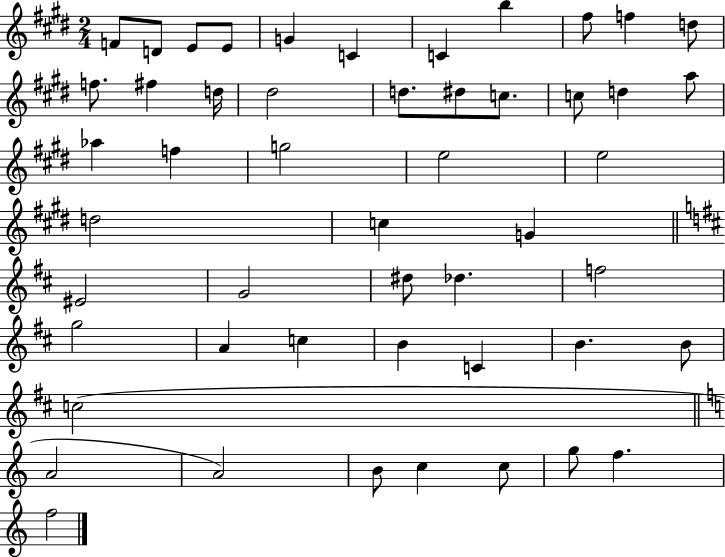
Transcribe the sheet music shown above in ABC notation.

X:1
T:
M:2/4
L:1/8
K:E
=F =D E E | =G2 =C2 | =C2 b2 | f =f2 =d |
=f3/2 ^f2 =d/2 | d4 | =d3/2 ^d =c3/2 | =c =d2 a |
_a2 =f2 | =g4 | e4 | e4 |
=d4 | =c2 =G2 ||
K:D
^E4 | G4 | ^d _d3 | =f4 |
g4 | A2 =c2 | B2 =C2 | B3 B |
(=c4 ||
K:C
A4 | A4) | B c2 c | g f3 |
f4 |]